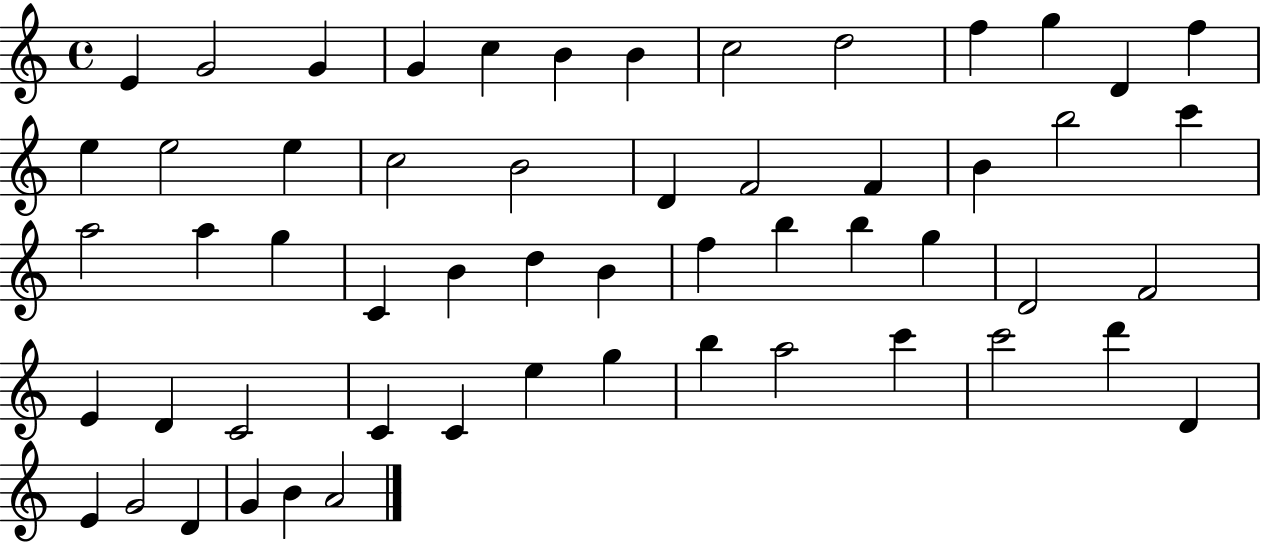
X:1
T:
M:C
L:1/8
K:C
E2 G4 G2 | G2 c2 B2 B2 | c4 d4 | f2 g2 D2 f2 |
e2 e4 e2 | c4 B4 | D2 F4 F2 | B2 b4 c'2 |
a4 a2 g2 | C2 B2 d2 B2 | f2 b2 b2 g2 | D4 F4 |
E2 D2 C4 | C2 C2 e2 g2 | b2 a4 c'2 | c'4 d'2 D2 |
E2 G4 D2 | G2 B2 A4 |]